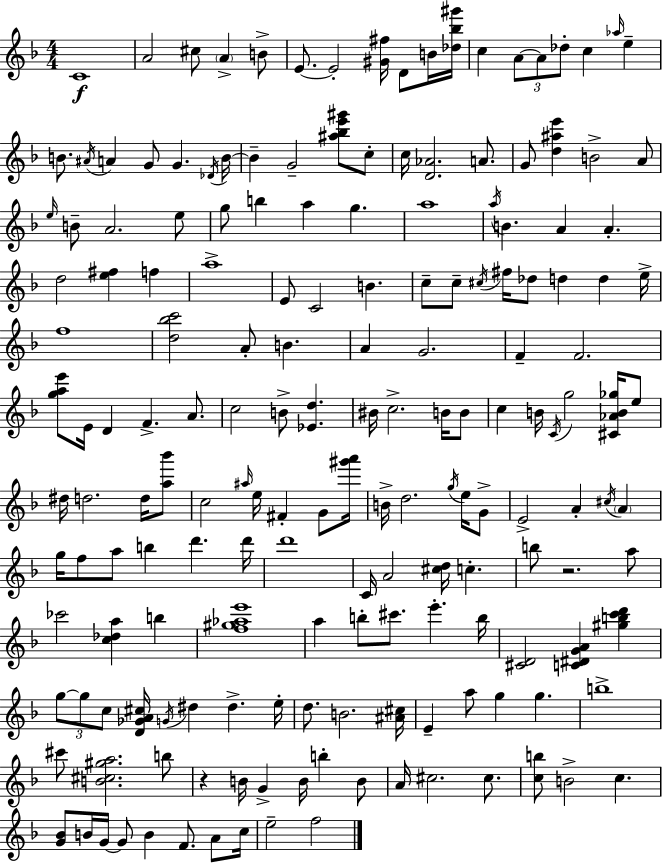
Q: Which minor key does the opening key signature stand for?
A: D minor